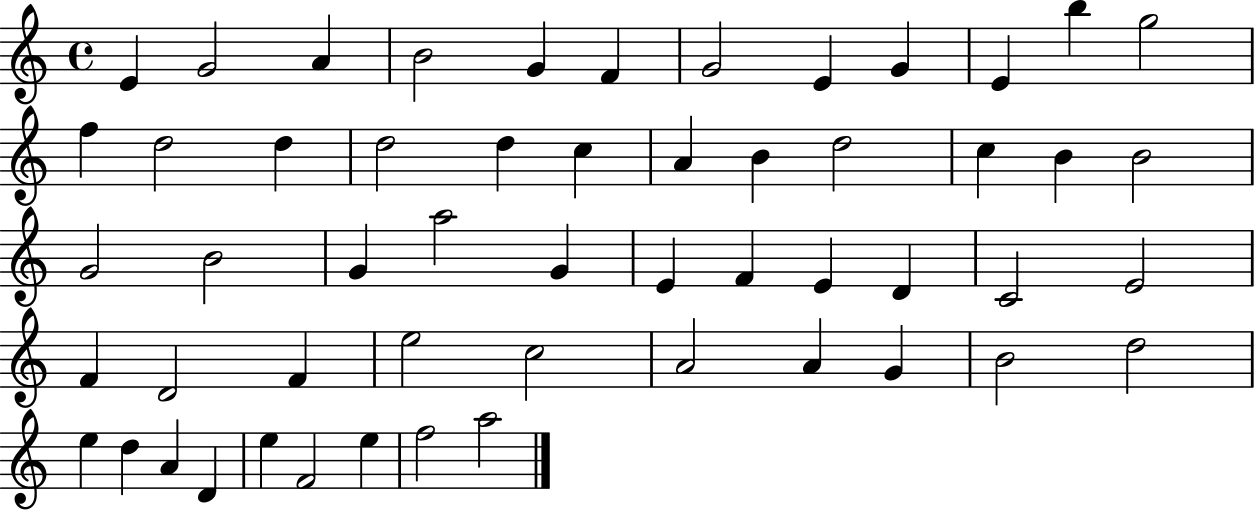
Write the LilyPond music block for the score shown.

{
  \clef treble
  \time 4/4
  \defaultTimeSignature
  \key c \major
  e'4 g'2 a'4 | b'2 g'4 f'4 | g'2 e'4 g'4 | e'4 b''4 g''2 | \break f''4 d''2 d''4 | d''2 d''4 c''4 | a'4 b'4 d''2 | c''4 b'4 b'2 | \break g'2 b'2 | g'4 a''2 g'4 | e'4 f'4 e'4 d'4 | c'2 e'2 | \break f'4 d'2 f'4 | e''2 c''2 | a'2 a'4 g'4 | b'2 d''2 | \break e''4 d''4 a'4 d'4 | e''4 f'2 e''4 | f''2 a''2 | \bar "|."
}